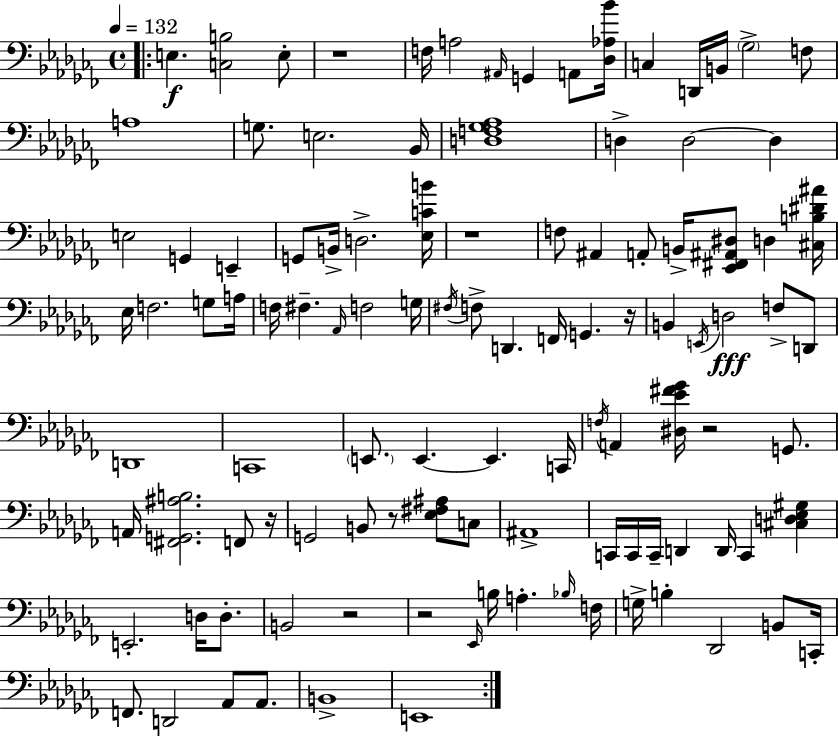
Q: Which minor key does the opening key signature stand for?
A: Ab minor